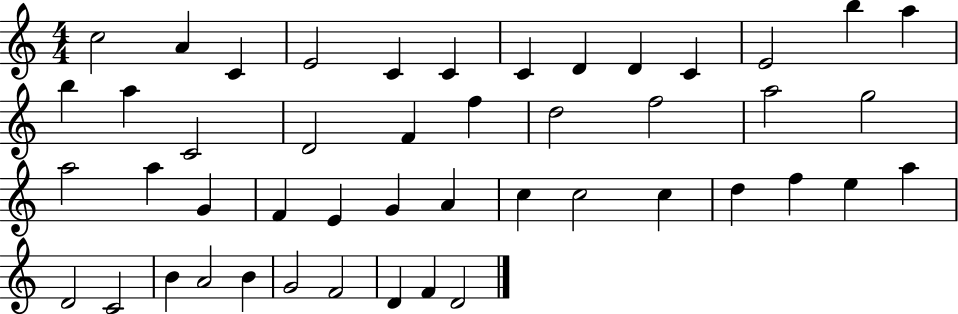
C5/h A4/q C4/q E4/h C4/q C4/q C4/q D4/q D4/q C4/q E4/h B5/q A5/q B5/q A5/q C4/h D4/h F4/q F5/q D5/h F5/h A5/h G5/h A5/h A5/q G4/q F4/q E4/q G4/q A4/q C5/q C5/h C5/q D5/q F5/q E5/q A5/q D4/h C4/h B4/q A4/h B4/q G4/h F4/h D4/q F4/q D4/h